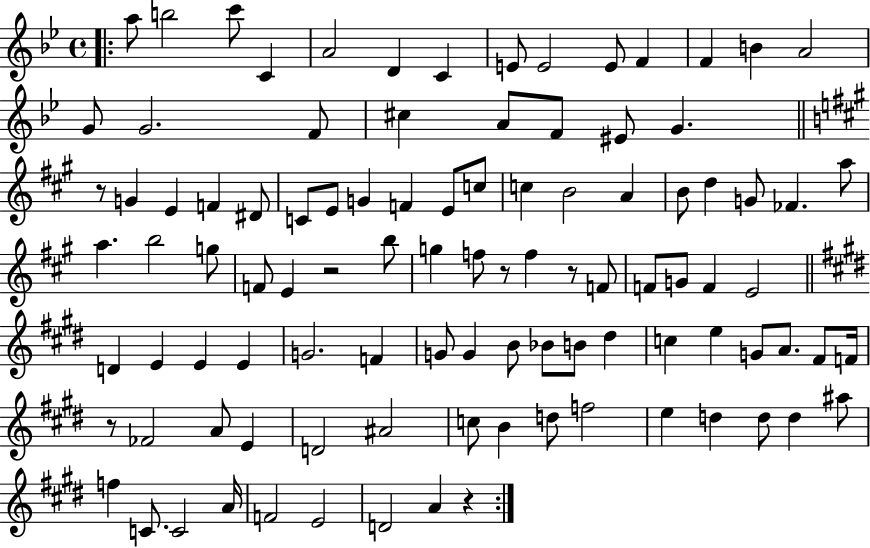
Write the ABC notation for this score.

X:1
T:
M:C
L:1/8
K:Bb
|: a =b4 c' C2 | A4 D2 C2 | =E =E4 =E F2 | F2 =B2 A4 |
G G6 F | ^c2 A F ^E G3 ||
K:A
z =G2 E2 =F2 ^D | =C E =G2 =F2 E =c | =c2 B4 A2 | B d2 =G _F3 a |
a3 b4 =g | =F E2 z4 b | =g2 =f z =f2 z =F | =F =G =F2 E4 ||
K:E
=D2 E2 E2 E2 | =G6 =F2 | =G =G2 B _B =B d2 | =c2 e2 =G A3/2 F =F/2 |
z _F4 A E2 | =D4 ^A4 | =c B2 =d =f4 | e2 =d2 =d =d2 ^a |
=f2 =C3/2 =C4 A/2 | =F4 E4 | =D4 A2 z2 :|